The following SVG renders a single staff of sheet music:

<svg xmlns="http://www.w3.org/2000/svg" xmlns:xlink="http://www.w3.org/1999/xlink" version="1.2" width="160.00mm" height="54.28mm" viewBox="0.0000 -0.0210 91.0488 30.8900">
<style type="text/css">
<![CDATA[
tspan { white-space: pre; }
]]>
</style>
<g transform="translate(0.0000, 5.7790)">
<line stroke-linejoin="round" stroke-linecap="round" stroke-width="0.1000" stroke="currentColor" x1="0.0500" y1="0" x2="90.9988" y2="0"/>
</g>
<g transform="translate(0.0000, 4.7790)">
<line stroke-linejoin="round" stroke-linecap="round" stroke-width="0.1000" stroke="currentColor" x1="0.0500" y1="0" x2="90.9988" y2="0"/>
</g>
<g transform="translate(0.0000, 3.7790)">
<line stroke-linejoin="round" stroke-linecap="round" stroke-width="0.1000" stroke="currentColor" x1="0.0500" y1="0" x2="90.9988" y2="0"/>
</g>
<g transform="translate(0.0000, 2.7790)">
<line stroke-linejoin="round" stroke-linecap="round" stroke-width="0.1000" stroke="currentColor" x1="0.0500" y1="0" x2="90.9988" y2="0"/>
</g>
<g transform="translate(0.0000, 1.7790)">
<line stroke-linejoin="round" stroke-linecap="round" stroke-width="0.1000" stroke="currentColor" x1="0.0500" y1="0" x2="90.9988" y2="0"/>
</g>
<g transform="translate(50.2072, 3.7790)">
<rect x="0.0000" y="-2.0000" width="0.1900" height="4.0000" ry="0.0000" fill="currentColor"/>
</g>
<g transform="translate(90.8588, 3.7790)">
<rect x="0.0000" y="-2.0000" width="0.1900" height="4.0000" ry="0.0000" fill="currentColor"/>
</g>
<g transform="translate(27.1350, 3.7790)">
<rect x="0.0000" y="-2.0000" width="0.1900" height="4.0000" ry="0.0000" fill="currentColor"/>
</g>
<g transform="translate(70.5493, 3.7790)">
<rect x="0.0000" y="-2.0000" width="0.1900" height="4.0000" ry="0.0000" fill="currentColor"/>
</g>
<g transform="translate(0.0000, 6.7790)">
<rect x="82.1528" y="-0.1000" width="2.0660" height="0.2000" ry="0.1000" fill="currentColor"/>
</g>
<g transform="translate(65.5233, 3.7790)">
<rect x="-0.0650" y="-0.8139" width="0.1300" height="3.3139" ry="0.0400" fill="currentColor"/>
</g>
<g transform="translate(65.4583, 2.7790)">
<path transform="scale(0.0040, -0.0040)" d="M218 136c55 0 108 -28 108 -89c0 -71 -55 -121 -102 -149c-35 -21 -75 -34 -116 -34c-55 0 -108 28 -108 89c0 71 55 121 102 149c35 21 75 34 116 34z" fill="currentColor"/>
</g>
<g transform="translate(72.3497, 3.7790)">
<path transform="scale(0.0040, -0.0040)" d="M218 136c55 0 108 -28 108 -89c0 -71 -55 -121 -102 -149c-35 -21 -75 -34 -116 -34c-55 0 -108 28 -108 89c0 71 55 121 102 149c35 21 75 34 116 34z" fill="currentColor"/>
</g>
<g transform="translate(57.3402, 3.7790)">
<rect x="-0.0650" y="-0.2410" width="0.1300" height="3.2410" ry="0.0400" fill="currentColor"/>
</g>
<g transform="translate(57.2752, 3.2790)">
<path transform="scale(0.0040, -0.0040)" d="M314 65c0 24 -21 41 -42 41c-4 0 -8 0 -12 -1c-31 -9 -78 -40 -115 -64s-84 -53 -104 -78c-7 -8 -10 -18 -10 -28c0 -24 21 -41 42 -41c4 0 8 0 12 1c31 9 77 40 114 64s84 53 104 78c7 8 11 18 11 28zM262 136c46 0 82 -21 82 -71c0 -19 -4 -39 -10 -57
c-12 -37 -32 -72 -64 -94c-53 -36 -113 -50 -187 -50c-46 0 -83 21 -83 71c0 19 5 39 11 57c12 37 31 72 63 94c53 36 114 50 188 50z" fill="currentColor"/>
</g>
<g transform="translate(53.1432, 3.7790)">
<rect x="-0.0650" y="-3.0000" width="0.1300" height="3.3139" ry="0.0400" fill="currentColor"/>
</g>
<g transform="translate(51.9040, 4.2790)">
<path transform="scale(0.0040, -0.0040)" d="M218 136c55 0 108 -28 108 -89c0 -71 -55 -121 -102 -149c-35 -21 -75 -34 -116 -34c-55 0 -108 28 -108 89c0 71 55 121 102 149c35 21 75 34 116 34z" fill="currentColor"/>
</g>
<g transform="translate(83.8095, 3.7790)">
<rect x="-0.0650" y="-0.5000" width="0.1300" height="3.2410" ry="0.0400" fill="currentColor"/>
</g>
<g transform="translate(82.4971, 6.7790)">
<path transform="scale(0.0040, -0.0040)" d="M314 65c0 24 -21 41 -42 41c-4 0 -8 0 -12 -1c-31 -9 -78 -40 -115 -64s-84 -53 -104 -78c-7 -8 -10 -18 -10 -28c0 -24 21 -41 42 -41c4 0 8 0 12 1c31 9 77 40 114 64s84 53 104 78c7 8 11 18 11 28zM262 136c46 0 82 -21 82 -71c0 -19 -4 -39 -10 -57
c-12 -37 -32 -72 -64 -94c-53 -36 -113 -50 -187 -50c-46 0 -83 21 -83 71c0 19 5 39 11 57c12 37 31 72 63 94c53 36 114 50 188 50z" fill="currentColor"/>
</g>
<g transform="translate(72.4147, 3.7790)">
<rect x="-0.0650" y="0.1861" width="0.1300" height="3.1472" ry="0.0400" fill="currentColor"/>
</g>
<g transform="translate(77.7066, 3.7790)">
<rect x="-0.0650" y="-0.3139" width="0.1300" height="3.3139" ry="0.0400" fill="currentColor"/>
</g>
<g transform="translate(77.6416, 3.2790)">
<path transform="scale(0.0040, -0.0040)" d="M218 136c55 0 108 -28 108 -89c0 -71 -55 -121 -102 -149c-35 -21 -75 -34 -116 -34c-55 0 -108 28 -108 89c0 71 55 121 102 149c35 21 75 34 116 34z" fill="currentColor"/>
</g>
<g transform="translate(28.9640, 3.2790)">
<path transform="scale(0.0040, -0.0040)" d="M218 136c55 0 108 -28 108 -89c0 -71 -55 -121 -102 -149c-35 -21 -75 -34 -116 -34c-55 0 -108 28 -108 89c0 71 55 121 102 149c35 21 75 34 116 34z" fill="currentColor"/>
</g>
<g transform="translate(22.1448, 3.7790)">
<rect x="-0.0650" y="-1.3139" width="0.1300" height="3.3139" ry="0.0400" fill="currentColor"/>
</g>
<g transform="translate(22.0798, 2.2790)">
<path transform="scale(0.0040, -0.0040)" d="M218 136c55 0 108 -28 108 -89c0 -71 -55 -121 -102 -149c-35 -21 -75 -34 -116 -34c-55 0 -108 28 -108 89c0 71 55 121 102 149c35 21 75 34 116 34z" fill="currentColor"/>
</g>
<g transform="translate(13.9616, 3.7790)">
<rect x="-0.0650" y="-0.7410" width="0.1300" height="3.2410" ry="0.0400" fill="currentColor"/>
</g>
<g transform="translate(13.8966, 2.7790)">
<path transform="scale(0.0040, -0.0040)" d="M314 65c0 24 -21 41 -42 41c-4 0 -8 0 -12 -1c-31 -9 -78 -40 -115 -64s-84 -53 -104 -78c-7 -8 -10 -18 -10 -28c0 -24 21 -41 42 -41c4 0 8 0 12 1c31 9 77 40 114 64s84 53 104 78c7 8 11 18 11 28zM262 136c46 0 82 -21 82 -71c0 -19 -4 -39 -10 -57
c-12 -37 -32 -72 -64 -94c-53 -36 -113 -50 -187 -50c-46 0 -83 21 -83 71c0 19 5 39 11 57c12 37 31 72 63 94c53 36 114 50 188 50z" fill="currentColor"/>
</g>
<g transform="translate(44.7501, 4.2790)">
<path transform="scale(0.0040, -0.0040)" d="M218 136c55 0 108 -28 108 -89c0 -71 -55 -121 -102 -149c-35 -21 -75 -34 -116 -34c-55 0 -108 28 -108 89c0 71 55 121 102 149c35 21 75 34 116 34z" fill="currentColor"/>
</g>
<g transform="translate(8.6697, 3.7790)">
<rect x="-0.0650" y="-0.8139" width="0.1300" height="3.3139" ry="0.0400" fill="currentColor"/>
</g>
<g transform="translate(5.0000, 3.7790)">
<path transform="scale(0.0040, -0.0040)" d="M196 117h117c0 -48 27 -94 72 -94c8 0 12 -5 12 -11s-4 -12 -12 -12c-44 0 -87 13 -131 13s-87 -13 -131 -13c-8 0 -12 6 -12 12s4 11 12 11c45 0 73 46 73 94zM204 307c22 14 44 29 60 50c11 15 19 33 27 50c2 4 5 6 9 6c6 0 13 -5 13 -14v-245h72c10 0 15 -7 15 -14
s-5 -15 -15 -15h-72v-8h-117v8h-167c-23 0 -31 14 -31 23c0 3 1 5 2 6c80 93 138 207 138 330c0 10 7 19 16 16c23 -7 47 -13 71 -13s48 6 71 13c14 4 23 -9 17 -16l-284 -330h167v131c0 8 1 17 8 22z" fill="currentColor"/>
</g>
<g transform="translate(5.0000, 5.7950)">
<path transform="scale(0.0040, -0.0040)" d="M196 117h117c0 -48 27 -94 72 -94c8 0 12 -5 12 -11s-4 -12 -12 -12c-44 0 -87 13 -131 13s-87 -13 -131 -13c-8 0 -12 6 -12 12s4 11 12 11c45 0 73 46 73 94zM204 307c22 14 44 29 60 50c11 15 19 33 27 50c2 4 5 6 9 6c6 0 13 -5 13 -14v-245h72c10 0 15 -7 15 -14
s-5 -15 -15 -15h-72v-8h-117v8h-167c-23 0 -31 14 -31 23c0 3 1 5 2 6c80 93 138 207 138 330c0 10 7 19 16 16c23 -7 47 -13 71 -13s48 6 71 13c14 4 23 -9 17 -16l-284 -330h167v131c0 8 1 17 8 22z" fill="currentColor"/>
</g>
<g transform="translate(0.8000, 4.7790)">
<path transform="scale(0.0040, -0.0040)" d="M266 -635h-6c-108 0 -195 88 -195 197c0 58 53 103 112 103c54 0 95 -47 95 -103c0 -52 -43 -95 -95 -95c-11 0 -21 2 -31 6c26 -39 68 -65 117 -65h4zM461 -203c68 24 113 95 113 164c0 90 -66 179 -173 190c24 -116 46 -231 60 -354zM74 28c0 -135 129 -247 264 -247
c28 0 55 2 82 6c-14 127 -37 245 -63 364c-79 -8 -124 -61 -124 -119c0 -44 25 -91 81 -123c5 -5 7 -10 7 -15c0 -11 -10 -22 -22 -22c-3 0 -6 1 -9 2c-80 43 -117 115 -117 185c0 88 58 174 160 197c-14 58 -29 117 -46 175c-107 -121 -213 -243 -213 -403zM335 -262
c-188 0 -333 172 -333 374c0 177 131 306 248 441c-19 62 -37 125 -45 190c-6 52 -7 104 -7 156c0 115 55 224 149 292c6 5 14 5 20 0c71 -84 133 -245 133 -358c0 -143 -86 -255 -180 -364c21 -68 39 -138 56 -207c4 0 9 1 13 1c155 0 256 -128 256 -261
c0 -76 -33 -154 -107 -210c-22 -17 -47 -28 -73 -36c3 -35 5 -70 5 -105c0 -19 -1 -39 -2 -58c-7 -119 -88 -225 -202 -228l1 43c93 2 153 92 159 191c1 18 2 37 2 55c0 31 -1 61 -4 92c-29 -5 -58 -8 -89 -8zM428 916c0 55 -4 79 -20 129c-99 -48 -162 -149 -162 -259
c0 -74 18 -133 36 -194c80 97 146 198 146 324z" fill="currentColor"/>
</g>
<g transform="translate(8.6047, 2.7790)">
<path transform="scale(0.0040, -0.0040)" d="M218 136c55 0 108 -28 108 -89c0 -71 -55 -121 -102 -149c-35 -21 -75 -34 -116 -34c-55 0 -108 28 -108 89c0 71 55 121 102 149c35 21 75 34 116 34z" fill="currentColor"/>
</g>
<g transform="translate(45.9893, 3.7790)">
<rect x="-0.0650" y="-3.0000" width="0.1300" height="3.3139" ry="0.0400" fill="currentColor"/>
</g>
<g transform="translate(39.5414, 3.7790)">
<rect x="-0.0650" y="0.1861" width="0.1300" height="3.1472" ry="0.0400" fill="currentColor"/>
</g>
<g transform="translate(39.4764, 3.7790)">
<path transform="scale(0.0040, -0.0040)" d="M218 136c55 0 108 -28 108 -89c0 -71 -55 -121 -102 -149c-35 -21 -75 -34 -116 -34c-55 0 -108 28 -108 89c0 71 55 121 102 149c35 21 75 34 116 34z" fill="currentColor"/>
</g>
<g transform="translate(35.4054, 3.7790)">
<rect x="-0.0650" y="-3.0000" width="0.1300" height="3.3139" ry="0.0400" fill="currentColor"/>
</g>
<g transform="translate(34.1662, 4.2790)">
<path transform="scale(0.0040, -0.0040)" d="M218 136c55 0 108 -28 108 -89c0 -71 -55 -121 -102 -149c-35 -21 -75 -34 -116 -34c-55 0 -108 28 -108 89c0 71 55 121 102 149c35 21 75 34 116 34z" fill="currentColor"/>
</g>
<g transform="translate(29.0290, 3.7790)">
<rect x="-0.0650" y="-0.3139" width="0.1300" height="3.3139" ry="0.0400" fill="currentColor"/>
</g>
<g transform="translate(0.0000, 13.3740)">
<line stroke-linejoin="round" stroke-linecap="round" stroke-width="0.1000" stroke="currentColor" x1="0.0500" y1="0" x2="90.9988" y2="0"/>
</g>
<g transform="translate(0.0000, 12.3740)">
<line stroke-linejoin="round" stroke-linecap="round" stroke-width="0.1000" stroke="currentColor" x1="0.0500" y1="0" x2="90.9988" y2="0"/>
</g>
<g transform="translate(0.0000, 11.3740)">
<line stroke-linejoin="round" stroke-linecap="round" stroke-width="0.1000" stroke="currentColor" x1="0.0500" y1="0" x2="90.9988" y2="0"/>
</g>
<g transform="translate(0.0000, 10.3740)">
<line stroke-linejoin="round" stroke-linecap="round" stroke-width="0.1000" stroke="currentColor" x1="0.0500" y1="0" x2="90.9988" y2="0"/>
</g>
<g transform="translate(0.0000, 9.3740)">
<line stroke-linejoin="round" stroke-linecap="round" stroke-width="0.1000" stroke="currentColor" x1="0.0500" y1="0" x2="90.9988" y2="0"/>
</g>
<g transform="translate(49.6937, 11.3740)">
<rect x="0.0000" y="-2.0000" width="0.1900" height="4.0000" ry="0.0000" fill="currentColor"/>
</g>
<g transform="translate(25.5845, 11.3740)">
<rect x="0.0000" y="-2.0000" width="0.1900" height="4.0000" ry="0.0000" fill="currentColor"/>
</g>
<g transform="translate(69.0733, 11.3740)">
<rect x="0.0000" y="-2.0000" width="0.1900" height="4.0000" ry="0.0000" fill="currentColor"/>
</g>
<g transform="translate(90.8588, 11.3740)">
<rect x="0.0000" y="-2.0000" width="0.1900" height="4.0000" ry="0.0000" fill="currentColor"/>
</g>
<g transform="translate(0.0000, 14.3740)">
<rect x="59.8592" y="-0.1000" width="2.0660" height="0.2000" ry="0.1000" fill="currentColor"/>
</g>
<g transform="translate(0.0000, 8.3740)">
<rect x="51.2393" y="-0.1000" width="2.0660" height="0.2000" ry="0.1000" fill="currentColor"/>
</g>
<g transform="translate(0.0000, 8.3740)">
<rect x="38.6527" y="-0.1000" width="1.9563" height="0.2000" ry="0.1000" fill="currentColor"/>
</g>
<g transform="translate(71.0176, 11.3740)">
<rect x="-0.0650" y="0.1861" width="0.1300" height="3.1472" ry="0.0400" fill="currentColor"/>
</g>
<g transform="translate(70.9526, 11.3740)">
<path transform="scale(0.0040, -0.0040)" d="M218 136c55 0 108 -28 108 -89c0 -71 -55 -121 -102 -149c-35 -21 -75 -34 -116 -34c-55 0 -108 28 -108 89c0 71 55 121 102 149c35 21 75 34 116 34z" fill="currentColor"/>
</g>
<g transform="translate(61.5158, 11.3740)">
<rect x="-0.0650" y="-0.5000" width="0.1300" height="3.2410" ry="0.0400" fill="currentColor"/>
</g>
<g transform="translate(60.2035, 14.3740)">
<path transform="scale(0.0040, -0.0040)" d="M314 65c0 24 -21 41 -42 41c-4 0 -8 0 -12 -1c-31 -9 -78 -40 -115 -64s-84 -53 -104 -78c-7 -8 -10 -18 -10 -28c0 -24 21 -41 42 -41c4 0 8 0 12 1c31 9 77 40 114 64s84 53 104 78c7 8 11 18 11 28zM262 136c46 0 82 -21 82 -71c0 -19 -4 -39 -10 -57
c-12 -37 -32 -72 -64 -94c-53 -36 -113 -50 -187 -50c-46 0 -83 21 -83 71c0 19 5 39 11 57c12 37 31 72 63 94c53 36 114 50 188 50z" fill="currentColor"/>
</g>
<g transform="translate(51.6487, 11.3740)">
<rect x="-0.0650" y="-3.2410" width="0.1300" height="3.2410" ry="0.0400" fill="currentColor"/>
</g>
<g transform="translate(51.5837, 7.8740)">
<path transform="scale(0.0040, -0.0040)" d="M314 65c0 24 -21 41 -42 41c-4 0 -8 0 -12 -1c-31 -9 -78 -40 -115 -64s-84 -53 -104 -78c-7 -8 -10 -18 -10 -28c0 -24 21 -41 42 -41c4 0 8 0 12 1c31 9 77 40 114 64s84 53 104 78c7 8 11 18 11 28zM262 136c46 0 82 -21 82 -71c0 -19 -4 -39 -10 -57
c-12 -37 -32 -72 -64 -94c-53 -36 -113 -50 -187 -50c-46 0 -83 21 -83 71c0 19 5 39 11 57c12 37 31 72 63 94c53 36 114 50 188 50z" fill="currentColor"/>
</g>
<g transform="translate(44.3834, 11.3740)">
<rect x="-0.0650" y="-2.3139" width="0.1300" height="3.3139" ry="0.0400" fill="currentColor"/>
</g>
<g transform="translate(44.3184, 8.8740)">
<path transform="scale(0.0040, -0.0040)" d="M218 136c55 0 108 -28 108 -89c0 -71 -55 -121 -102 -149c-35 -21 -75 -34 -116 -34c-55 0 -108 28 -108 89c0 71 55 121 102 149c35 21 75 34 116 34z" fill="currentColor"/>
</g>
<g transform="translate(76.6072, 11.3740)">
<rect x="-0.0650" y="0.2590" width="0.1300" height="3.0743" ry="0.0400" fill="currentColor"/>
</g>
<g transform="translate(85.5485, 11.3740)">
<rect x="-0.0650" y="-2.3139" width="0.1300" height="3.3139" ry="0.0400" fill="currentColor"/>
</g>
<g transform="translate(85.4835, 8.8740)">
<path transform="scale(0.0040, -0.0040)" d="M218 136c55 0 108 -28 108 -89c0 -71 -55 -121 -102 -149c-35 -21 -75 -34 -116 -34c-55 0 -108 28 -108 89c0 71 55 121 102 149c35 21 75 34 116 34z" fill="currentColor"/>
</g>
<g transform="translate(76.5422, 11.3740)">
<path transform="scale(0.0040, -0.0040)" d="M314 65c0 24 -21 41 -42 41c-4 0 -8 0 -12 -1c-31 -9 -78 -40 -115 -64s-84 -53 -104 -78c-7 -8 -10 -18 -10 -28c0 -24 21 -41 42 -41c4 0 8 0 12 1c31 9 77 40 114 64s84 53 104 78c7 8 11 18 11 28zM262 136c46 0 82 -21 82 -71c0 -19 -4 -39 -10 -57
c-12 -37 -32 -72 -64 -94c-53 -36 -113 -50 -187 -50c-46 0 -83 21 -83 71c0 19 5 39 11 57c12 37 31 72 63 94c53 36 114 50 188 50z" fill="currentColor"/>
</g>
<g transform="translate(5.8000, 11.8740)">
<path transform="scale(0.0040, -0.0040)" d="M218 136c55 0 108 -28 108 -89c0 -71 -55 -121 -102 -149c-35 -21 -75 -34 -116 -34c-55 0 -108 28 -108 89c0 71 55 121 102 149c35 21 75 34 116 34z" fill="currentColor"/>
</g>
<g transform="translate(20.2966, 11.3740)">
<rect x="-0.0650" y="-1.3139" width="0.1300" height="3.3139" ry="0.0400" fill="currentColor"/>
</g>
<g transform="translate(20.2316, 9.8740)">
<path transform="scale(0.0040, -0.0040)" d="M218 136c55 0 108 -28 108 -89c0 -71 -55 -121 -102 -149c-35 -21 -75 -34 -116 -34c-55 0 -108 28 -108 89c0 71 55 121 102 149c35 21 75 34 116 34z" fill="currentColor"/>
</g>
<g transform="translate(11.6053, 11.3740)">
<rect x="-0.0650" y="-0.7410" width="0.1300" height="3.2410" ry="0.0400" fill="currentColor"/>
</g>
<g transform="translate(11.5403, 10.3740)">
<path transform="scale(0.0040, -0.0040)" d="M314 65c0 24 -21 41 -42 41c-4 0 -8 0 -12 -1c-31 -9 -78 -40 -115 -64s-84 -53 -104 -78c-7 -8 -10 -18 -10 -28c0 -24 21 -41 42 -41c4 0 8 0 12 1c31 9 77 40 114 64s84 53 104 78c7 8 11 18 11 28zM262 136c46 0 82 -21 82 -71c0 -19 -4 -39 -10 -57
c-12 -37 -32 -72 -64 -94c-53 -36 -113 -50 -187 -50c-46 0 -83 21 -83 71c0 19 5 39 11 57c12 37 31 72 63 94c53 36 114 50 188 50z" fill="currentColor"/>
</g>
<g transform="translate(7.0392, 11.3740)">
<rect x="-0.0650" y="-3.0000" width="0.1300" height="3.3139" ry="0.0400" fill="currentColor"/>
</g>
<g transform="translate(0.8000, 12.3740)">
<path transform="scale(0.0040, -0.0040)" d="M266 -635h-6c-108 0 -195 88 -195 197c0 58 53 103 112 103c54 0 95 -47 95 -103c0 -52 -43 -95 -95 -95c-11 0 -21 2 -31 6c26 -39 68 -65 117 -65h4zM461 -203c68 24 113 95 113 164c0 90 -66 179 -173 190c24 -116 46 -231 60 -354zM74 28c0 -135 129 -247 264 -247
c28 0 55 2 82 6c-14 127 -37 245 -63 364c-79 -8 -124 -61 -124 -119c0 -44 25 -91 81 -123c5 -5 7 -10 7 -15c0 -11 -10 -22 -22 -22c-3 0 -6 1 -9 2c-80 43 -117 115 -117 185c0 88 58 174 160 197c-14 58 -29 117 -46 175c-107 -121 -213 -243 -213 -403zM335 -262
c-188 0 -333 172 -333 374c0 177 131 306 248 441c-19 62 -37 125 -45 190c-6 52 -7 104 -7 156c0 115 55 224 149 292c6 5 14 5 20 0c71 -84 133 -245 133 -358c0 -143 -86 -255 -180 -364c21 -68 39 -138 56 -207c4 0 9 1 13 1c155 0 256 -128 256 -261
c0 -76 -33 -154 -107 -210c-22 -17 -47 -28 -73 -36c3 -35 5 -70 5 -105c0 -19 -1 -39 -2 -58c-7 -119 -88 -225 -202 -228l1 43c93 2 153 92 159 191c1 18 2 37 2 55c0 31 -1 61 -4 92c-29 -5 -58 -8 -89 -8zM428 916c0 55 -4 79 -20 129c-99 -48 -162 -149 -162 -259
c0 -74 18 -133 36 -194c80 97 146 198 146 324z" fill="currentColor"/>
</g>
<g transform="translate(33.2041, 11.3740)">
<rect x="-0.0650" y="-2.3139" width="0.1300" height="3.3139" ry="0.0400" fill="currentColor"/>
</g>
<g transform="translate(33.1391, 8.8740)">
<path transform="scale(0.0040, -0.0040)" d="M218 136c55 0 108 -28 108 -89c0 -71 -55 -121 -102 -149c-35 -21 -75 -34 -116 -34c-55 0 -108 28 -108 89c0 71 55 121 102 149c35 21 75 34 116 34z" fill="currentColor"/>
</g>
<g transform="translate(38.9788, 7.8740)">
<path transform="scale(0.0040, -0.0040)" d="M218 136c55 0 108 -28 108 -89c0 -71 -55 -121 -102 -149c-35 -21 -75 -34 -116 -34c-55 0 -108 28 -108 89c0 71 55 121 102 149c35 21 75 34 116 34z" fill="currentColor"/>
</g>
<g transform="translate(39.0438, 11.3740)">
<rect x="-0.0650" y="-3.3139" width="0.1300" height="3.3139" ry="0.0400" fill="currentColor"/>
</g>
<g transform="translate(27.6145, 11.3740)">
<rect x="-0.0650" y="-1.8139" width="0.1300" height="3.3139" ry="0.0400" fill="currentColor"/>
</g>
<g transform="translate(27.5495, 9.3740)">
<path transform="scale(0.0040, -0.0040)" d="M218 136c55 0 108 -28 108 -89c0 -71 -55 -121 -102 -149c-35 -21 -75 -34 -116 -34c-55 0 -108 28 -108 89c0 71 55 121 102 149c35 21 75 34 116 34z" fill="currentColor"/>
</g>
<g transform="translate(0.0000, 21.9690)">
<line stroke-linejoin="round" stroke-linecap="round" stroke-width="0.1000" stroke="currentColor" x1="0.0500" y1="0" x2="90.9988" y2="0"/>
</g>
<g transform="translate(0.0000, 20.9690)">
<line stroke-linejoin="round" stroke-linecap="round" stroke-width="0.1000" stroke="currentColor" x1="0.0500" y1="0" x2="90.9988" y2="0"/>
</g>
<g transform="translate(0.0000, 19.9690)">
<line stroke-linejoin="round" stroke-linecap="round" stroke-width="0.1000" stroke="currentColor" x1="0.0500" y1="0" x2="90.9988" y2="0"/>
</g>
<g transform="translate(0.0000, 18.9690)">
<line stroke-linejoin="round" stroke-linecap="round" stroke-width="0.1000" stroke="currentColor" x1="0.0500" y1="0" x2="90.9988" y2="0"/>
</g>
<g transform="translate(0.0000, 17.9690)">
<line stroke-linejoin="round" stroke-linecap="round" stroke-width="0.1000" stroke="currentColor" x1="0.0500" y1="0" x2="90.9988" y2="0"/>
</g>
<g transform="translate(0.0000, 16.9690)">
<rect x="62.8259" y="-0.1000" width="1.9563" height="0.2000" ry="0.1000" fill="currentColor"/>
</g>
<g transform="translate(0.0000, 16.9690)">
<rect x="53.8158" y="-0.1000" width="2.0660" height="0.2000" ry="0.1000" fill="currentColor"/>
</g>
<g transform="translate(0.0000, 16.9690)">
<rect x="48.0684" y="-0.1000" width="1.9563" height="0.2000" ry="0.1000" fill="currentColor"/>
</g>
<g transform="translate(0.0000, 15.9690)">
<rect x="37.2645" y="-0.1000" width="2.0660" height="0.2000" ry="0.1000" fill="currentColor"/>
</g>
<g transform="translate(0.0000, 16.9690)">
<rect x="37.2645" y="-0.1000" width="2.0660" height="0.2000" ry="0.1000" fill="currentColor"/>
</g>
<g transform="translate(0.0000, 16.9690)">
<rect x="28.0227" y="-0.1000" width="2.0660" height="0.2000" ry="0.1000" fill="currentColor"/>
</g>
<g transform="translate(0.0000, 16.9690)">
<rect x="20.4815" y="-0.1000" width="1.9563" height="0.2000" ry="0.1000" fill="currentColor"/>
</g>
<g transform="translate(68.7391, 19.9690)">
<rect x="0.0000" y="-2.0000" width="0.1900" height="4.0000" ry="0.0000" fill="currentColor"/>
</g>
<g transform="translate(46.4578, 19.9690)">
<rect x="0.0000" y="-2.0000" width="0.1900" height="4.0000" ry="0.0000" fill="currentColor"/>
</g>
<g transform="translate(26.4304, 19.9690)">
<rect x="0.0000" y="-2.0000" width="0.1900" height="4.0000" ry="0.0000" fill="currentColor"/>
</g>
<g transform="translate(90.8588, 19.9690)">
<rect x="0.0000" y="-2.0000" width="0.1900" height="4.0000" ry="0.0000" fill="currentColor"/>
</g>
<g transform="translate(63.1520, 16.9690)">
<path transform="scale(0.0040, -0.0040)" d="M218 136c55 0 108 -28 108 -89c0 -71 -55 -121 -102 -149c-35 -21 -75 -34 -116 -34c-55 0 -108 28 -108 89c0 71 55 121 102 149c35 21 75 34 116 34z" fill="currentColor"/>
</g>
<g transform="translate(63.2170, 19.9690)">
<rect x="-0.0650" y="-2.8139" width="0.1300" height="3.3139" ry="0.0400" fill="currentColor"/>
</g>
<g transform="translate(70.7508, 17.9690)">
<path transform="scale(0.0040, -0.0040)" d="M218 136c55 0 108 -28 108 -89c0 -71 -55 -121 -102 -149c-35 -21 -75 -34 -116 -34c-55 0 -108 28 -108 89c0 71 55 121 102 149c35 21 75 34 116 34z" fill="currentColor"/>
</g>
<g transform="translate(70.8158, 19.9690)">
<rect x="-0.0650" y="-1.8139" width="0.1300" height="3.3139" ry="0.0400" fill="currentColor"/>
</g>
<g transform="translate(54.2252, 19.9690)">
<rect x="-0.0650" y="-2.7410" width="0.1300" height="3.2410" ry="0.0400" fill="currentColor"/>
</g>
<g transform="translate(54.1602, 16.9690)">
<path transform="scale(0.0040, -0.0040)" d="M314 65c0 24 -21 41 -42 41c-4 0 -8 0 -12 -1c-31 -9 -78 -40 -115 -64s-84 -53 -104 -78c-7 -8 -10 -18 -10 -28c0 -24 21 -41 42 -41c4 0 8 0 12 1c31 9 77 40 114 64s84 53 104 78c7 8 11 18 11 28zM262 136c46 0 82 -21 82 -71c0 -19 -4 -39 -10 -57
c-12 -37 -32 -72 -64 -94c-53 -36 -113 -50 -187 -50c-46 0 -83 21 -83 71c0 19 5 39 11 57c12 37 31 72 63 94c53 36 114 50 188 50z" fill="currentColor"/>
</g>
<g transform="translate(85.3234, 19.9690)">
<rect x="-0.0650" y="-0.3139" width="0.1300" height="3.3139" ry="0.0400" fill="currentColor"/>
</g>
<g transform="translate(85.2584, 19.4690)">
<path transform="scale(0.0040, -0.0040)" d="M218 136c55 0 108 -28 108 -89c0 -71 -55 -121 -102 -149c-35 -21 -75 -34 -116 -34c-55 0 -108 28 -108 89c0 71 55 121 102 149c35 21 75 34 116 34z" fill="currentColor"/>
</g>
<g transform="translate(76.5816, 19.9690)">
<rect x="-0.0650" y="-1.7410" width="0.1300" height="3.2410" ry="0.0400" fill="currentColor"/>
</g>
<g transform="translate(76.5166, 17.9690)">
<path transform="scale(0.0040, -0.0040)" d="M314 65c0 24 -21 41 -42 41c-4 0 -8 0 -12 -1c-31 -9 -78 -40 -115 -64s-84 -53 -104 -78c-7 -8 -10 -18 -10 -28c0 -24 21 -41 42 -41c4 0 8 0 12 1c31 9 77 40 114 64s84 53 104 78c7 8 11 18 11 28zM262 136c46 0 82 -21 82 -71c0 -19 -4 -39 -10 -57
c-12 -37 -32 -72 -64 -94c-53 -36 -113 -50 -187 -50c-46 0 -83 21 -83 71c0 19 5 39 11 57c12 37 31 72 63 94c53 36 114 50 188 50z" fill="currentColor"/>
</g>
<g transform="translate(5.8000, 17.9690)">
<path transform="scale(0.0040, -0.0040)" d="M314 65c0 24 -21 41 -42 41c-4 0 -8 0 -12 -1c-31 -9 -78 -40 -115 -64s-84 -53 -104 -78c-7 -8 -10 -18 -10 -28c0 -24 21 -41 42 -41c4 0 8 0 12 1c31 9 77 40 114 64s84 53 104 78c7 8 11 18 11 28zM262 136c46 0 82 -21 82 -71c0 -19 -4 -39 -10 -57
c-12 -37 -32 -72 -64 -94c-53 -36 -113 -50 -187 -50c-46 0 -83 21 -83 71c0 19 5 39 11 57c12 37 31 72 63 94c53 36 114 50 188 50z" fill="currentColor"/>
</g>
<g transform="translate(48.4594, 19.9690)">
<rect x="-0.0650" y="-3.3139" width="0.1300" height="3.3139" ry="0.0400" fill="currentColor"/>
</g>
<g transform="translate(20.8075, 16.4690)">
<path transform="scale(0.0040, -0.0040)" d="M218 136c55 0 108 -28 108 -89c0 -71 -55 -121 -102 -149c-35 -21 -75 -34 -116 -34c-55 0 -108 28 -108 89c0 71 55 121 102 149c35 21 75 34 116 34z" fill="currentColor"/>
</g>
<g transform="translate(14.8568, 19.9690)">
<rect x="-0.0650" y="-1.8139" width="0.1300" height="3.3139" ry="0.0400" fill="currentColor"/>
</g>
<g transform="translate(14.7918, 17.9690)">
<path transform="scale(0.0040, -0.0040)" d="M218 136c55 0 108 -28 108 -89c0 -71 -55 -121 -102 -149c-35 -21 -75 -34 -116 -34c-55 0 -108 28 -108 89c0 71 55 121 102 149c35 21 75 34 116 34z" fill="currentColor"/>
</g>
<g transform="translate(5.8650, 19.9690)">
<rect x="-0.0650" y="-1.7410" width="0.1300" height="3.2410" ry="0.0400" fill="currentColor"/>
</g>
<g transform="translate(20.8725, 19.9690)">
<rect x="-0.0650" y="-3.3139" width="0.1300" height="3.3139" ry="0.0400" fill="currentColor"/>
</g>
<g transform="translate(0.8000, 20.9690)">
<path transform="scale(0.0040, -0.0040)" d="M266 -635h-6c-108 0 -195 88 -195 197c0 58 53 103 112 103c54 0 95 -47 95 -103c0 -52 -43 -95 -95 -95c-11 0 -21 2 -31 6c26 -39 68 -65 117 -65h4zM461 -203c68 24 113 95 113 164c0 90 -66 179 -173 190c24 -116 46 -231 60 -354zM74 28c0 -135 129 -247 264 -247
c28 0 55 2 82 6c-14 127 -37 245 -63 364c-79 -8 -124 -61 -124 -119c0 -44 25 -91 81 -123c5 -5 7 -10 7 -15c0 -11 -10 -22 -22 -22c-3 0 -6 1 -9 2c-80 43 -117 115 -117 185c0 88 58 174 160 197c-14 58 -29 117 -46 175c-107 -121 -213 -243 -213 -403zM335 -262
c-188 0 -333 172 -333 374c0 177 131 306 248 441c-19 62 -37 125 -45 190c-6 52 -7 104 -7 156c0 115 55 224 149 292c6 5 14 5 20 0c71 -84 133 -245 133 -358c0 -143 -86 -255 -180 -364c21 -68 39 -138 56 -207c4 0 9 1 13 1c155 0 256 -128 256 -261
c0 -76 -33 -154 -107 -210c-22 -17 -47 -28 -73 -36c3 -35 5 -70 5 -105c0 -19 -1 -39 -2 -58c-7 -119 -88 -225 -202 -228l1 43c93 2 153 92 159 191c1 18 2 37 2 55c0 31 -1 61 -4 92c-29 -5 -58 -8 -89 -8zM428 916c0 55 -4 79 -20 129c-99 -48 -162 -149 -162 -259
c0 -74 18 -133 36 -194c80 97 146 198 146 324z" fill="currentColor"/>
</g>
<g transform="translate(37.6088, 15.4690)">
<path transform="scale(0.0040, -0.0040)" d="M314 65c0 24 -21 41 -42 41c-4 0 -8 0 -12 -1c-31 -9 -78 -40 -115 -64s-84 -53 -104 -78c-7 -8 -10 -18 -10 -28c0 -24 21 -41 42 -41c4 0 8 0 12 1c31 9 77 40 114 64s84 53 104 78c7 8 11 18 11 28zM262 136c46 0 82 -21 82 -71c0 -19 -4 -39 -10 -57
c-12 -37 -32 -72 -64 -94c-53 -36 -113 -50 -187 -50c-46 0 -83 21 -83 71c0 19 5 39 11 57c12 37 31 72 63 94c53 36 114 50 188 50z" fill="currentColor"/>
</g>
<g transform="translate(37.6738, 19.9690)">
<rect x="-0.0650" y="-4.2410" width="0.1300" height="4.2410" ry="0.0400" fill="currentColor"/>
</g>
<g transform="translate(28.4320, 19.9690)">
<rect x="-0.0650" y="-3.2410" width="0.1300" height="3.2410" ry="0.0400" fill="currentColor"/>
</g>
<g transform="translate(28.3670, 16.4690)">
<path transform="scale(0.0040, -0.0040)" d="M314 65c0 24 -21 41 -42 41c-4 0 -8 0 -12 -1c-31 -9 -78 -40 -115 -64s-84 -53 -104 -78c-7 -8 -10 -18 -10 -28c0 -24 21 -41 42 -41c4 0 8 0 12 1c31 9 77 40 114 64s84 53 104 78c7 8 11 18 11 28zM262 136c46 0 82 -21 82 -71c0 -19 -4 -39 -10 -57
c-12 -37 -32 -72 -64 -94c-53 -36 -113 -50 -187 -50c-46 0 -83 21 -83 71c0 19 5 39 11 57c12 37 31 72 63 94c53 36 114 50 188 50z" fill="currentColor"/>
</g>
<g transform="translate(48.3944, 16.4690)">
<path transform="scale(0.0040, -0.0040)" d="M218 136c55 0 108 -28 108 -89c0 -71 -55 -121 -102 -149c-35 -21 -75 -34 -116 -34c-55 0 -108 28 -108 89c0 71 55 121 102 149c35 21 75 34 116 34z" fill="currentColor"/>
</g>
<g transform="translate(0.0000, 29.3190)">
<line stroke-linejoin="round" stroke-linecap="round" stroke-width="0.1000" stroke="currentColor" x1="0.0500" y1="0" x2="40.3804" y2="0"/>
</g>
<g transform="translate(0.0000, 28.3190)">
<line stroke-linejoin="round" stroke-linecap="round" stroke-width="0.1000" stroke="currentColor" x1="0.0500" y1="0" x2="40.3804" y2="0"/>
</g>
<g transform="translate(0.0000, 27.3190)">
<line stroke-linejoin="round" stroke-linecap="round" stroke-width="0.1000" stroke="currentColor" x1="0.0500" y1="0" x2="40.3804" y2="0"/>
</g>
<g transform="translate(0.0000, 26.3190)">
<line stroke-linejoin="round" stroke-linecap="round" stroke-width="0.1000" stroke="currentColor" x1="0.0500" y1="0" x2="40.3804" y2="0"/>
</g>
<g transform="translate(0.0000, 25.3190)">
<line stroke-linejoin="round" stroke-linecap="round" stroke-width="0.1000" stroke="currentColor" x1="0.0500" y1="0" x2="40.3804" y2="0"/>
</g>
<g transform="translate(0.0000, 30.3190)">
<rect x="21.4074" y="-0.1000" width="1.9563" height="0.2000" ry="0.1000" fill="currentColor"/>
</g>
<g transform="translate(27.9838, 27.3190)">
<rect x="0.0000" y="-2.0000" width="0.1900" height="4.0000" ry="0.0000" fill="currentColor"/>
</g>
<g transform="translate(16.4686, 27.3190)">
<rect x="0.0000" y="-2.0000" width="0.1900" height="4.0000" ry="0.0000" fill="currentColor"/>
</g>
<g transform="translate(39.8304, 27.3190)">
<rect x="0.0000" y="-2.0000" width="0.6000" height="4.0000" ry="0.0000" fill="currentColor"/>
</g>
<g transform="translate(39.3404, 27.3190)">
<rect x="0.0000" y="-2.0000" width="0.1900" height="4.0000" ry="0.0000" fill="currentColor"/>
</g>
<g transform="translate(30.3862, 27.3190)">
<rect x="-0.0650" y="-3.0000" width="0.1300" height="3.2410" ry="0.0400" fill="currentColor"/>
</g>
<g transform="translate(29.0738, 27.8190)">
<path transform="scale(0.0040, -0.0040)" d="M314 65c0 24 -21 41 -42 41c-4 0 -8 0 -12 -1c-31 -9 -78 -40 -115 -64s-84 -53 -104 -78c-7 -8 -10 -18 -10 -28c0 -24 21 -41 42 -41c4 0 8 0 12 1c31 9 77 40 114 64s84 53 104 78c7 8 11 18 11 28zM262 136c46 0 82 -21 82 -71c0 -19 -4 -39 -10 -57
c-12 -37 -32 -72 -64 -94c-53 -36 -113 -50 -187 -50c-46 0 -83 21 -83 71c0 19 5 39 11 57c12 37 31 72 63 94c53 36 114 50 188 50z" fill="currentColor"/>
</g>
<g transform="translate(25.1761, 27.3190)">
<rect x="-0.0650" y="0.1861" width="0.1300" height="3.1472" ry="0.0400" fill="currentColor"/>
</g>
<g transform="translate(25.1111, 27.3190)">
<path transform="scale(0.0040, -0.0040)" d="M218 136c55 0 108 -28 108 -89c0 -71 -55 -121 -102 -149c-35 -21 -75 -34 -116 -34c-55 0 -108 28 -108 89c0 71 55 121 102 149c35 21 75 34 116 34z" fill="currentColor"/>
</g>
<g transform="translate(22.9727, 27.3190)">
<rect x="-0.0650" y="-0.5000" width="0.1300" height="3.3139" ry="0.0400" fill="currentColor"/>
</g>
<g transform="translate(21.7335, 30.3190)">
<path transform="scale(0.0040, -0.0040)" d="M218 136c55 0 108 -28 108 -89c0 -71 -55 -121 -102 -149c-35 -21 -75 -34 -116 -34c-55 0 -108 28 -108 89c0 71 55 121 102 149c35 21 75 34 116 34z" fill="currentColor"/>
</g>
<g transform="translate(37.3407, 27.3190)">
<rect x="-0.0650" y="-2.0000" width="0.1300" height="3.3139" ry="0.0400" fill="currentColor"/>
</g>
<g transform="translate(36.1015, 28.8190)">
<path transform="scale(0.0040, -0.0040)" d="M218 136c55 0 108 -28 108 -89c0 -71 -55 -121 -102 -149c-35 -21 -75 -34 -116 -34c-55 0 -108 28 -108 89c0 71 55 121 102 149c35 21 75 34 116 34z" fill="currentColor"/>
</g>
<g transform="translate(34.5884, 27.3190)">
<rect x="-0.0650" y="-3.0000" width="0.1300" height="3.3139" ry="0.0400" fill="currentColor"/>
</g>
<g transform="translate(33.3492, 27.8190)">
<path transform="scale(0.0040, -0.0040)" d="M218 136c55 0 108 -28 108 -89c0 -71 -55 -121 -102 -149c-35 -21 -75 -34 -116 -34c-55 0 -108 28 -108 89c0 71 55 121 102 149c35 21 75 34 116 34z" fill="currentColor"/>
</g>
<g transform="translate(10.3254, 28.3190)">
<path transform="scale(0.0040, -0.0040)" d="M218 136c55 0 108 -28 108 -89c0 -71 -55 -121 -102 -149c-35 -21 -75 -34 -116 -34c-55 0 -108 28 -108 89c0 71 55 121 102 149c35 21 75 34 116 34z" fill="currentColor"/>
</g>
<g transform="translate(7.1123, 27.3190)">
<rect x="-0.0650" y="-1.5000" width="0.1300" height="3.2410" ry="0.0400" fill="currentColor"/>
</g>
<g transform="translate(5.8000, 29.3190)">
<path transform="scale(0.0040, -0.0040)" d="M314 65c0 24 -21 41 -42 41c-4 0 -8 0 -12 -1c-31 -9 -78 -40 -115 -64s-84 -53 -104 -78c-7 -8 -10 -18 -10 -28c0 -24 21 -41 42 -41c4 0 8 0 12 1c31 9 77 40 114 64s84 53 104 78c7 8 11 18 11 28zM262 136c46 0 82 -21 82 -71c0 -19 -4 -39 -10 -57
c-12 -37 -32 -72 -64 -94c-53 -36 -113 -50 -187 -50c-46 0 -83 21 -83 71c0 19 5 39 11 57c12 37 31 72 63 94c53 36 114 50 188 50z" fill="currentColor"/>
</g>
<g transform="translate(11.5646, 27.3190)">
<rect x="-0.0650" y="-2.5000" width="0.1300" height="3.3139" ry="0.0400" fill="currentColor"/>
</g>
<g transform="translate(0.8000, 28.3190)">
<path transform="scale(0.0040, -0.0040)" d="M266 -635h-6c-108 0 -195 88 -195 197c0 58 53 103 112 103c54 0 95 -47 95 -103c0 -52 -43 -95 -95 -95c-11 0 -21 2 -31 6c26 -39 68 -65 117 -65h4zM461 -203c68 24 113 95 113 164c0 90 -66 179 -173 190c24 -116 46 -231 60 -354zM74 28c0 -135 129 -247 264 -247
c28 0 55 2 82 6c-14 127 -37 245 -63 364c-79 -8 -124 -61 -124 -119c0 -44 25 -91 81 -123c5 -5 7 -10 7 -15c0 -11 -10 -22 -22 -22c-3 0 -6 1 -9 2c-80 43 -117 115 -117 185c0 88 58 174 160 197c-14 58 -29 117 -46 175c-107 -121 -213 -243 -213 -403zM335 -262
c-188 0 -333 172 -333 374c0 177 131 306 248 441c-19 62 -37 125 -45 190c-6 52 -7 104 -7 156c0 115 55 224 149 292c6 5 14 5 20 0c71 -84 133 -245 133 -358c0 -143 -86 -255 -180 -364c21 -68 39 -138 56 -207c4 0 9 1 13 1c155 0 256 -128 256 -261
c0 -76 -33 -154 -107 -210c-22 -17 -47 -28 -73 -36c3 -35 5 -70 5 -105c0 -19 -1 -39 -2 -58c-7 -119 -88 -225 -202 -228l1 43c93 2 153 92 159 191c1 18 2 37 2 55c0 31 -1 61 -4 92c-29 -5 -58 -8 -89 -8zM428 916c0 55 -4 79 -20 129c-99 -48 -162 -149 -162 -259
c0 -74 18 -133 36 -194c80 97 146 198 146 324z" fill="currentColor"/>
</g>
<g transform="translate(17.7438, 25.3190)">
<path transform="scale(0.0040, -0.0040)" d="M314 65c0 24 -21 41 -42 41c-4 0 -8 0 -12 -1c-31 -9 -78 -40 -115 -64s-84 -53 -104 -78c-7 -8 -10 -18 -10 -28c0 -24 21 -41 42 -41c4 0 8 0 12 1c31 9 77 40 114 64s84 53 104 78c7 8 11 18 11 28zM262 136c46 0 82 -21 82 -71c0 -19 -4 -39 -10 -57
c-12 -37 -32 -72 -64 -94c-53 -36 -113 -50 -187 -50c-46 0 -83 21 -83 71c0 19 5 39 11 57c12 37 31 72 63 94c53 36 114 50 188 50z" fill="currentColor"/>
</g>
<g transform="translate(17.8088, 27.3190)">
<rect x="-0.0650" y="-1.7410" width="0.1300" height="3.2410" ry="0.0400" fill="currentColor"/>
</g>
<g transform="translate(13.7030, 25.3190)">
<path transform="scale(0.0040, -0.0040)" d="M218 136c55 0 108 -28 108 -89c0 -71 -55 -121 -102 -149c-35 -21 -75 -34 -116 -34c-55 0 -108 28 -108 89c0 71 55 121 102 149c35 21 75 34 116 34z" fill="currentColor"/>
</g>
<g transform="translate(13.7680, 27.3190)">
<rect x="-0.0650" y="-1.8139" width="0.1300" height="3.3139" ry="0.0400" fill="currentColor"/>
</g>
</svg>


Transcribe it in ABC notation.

X:1
T:
M:4/4
L:1/8
K:C
d2 d4 e2 | c2 A2 B2 A2 | A2 c4 d2 | B2 c2 C4 |
A2 d4 e2 | f2 g2 b2 g2 | b4 C4 | B2 B4 g2 |
f4 f2 b2 | b4 d'4 | b2 a4 a2 | f2 f4 c2 |
E4 G2 f2 | f4 C2 B2 | A4 A2 F2 |]